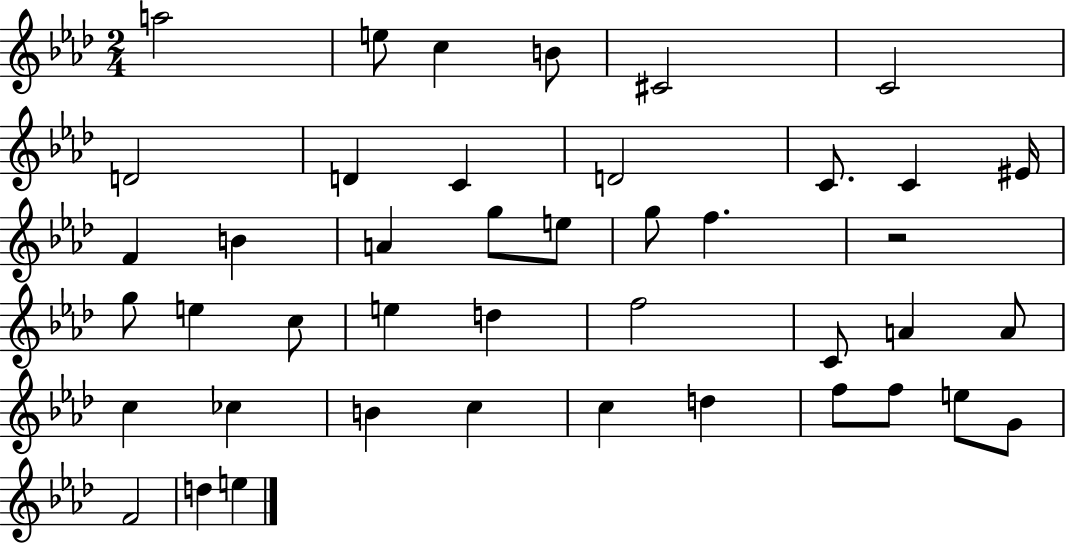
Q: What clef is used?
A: treble